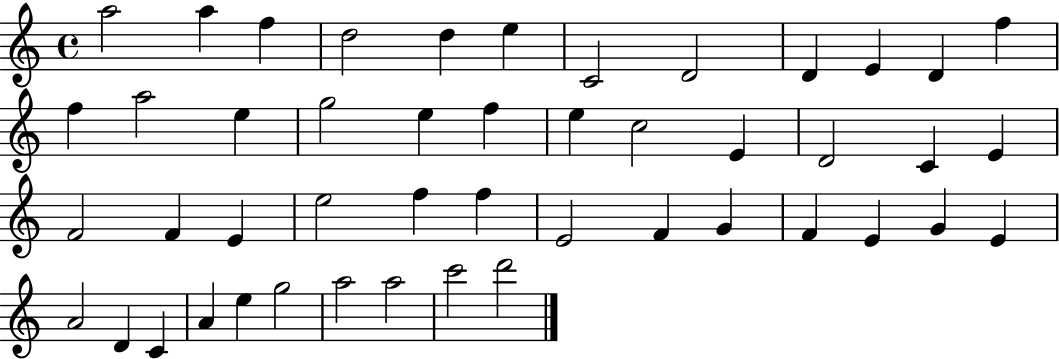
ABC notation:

X:1
T:
M:C
L:1/8
K:C
a4 a2 f2 | d4 d2 e2 | C4 D4 | D2 E2 D2 f2 |
f2 a4 e2 | g4 e2 f2 | e2 c4 E2 | D4 C2 E2 |
F4 F2 E2 | e4 f2 f2 | E4 F2 G2 | F2 E2 G2 E2 |
A4 D2 C2 | A2 e2 g4 | a4 a4 | c'4 d'4 |]